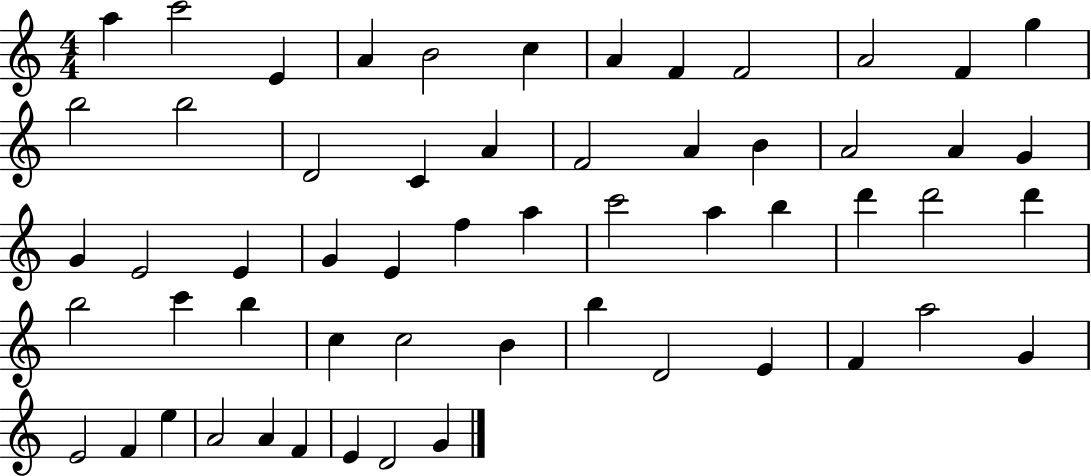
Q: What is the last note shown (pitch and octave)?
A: G4